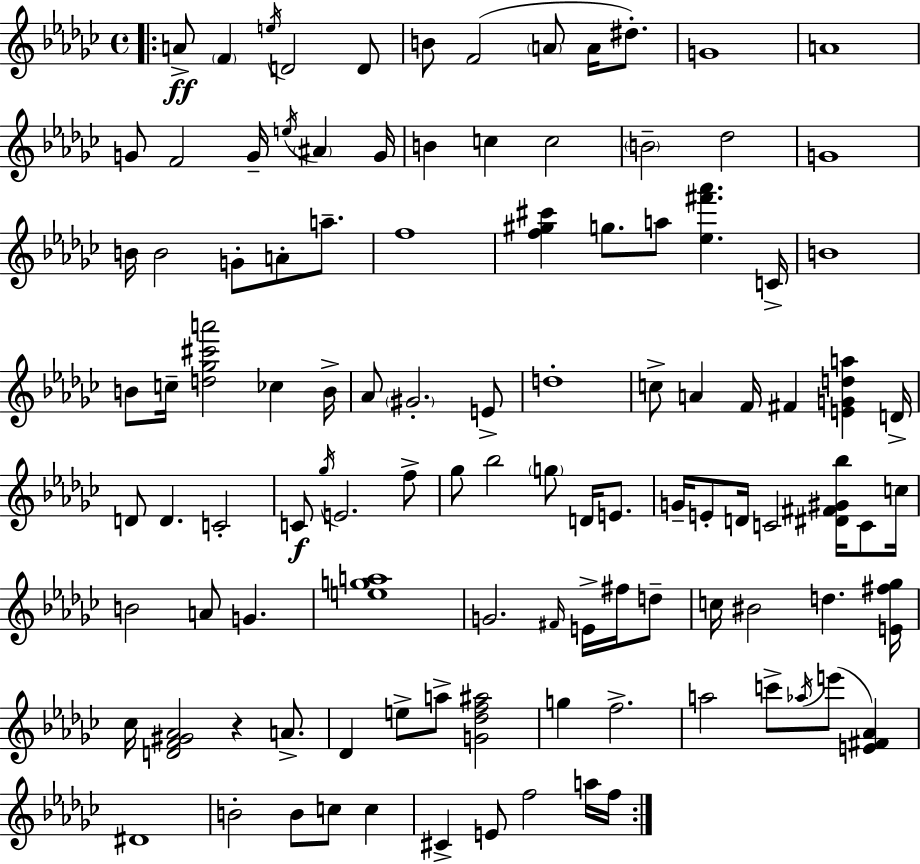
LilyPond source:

{
  \clef treble
  \time 4/4
  \defaultTimeSignature
  \key ees \minor
  \repeat volta 2 { \bar ".|:" a'8->\ff \parenthesize f'4 \acciaccatura { e''16 } d'2 d'8 | b'8 f'2( \parenthesize a'8 a'16 dis''8.-.) | g'1 | a'1 | \break g'8 f'2 g'16-- \acciaccatura { e''16 } \parenthesize ais'4 g'16 | b'4 c''4 c''2 | \parenthesize b'2-- des''2 | g'1 | \break b'16 b'2 g'8-. a'8-. a''8.-- | f''1 | <f'' gis'' cis'''>4 g''8. a''8 <ees'' fis''' aes'''>4. c'16-> | b'1 | \break b'8 c''16-- <d'' ges'' cis''' a'''>2 ces''4 b'16-> | aes'8 \parenthesize gis'2.-. e'8-> | d''1-. | c''8-> a'4 f'16 fis'4 <e' g' d'' a''>4 d'16-> | \break d'8 d'4. c'2-. | c'8\f \acciaccatura { ges''16 } e'2. f''8-> | ges''8 bes''2 \parenthesize g''8 d'16 e'8. | g'16-- e'8-. d'16 c'2 <dis' fis' gis' bes''>16 c'8 c''16 | \break b'2 a'8 g'4. | <e'' g'' a''>1 | g'2. \grace { fis'16 } e'16-> fis''16 d''8-- | c''16 bis'2 d''4. <e' fis'' ges''>16 | \break ces''16 <d' f' gis' aes'>2 r4 a'8.-> | des'4 e''8-> a''8-> <g' des'' f'' ais''>2 | g''4 f''2.-> | a''2 c'''8-> \acciaccatura { aes''16 }( e'''8 <e' fis' aes'>4) | \break dis'1 | b'2-. b'8 c''8 c''4 | cis'4-> e'8 f''2 a''16 f''16 | }
}